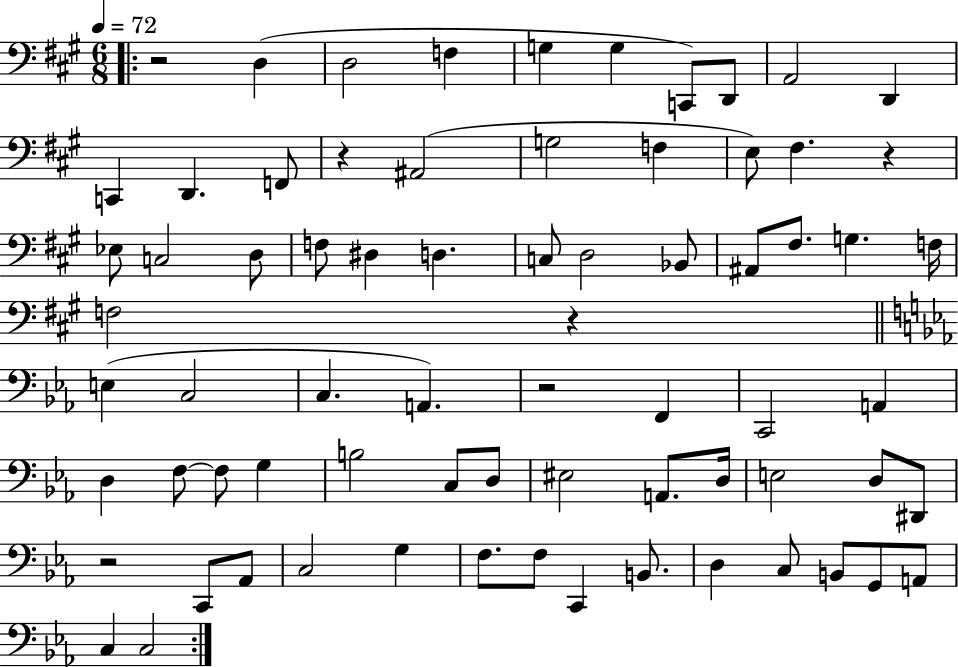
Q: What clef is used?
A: bass